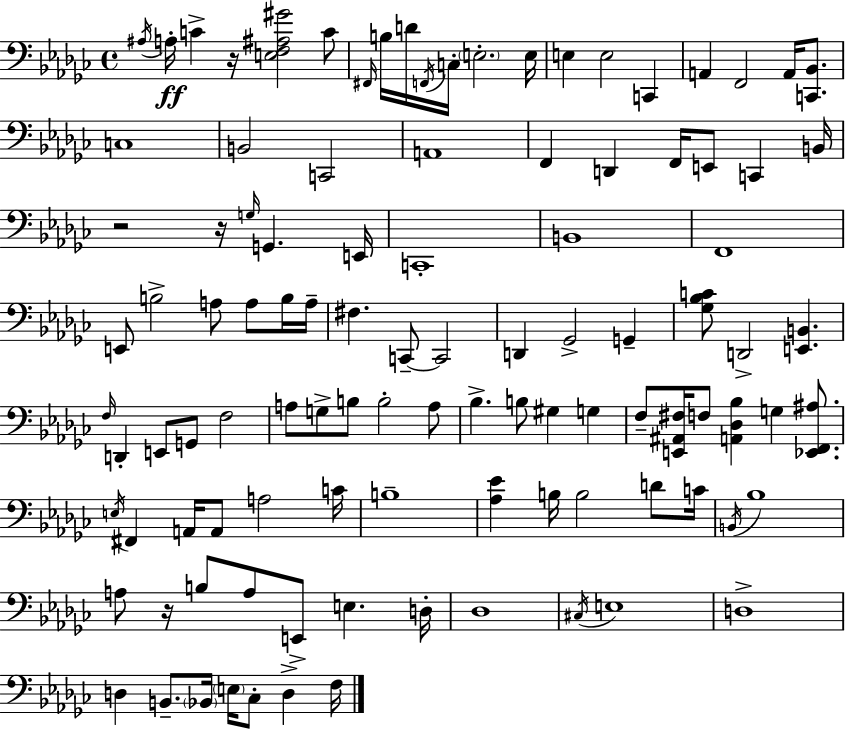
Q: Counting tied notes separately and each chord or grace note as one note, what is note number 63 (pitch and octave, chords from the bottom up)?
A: G#3